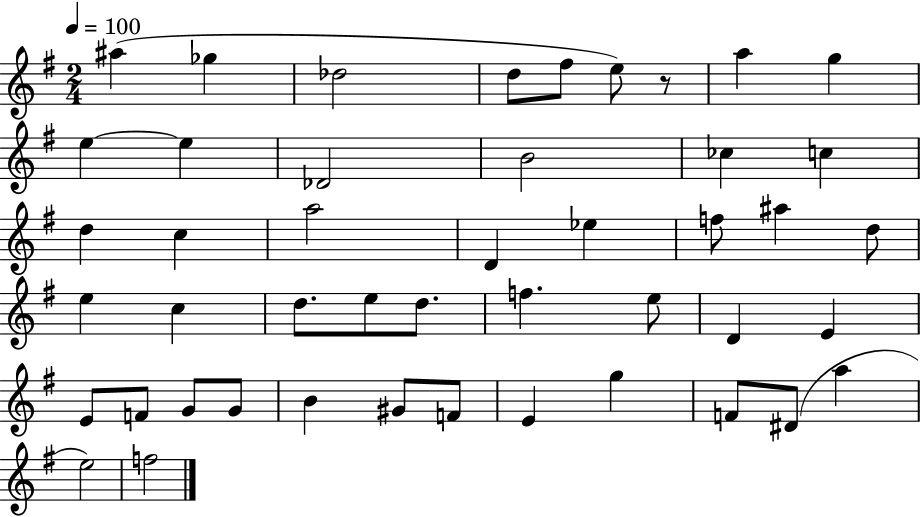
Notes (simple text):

A#5/q Gb5/q Db5/h D5/e F#5/e E5/e R/e A5/q G5/q E5/q E5/q Db4/h B4/h Cb5/q C5/q D5/q C5/q A5/h D4/q Eb5/q F5/e A#5/q D5/e E5/q C5/q D5/e. E5/e D5/e. F5/q. E5/e D4/q E4/q E4/e F4/e G4/e G4/e B4/q G#4/e F4/e E4/q G5/q F4/e D#4/e A5/q E5/h F5/h